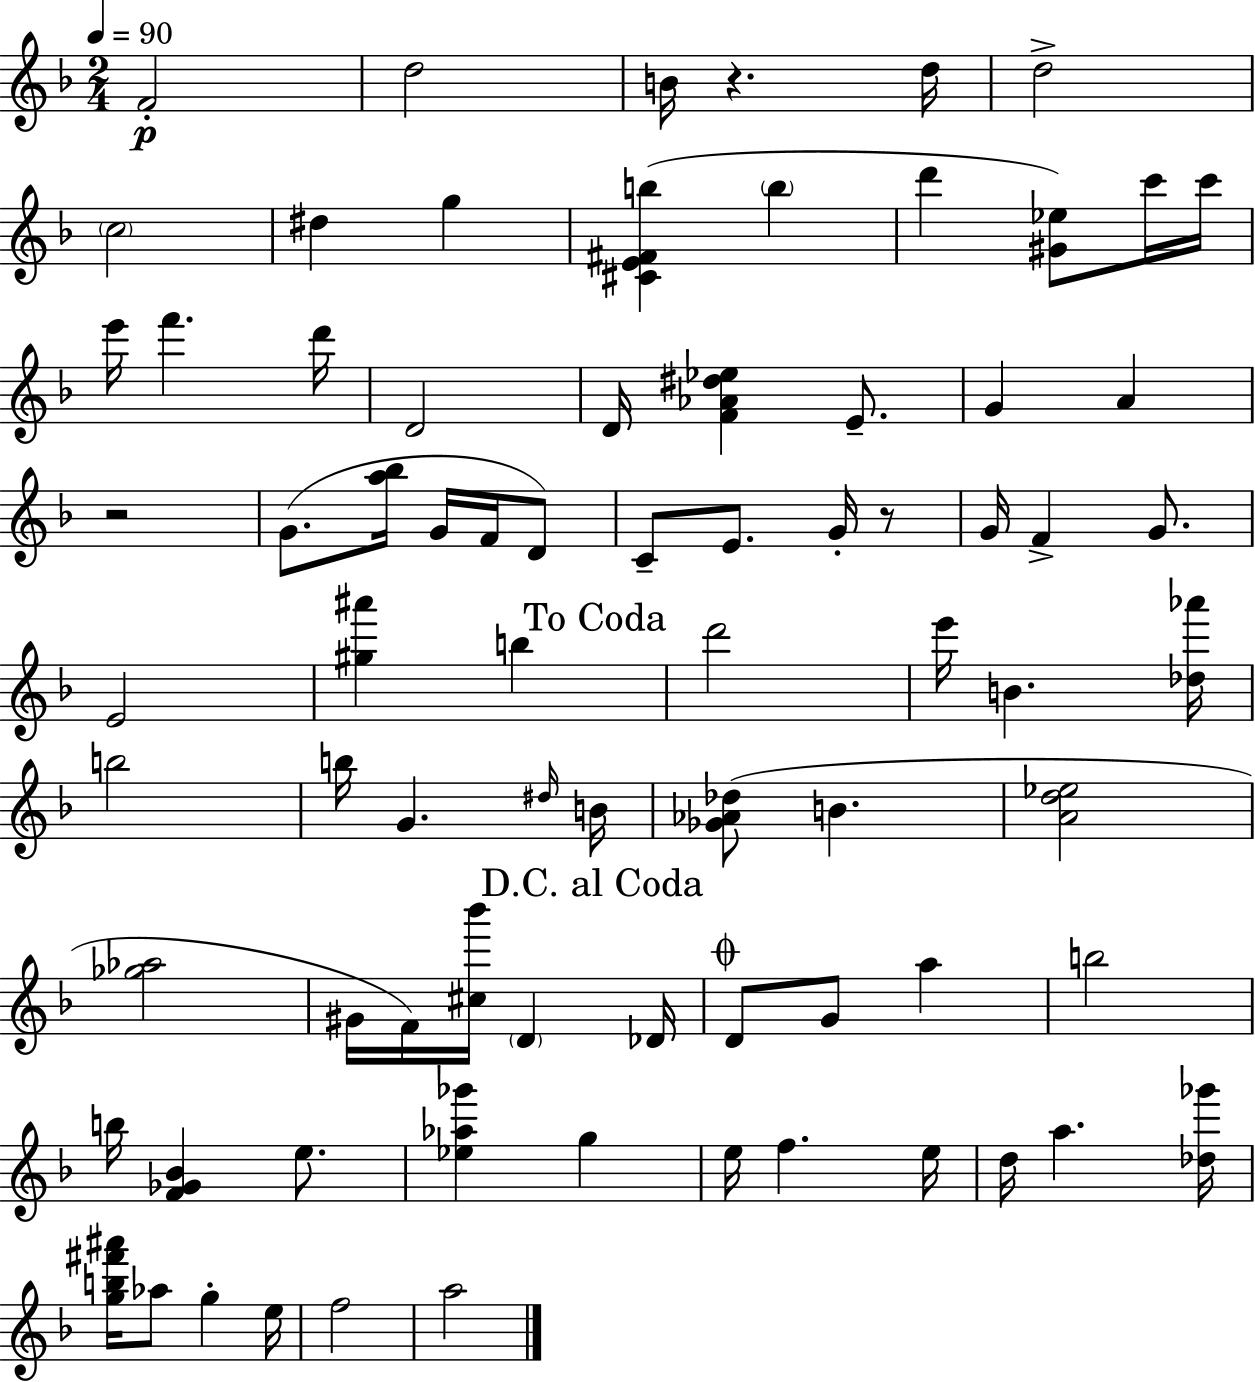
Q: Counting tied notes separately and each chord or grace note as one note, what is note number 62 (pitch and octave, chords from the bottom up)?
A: E5